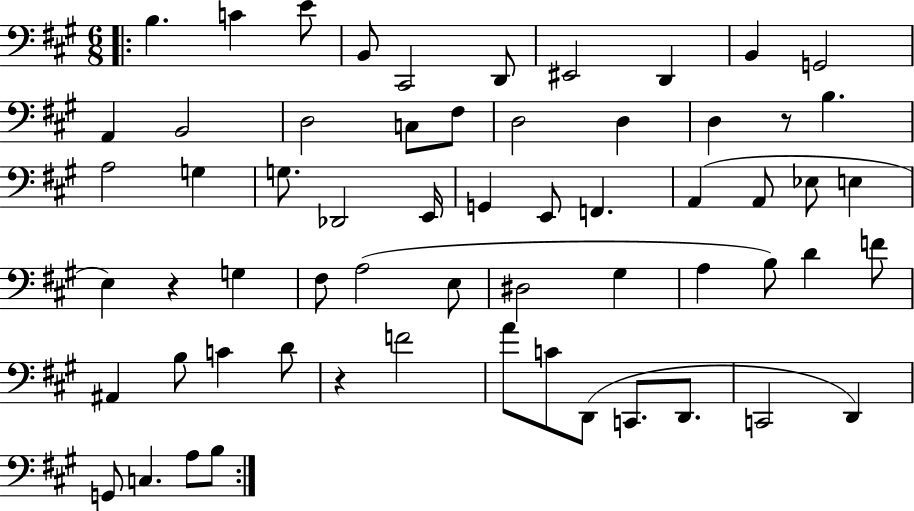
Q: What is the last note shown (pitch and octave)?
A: B3